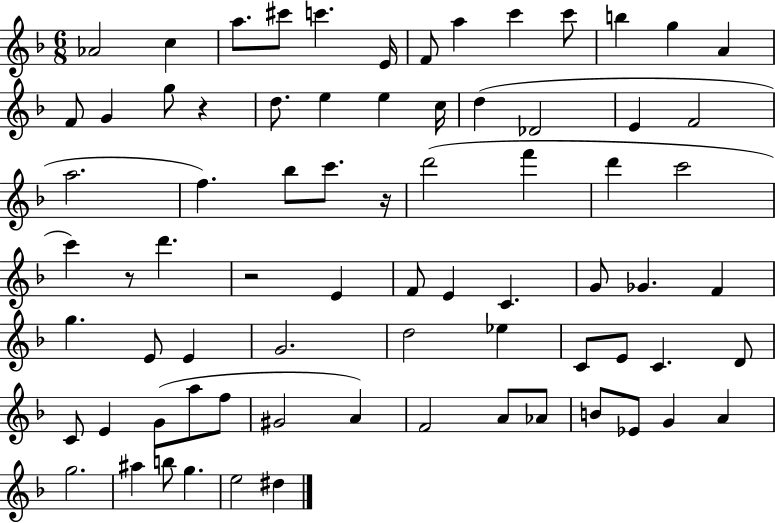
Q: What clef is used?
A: treble